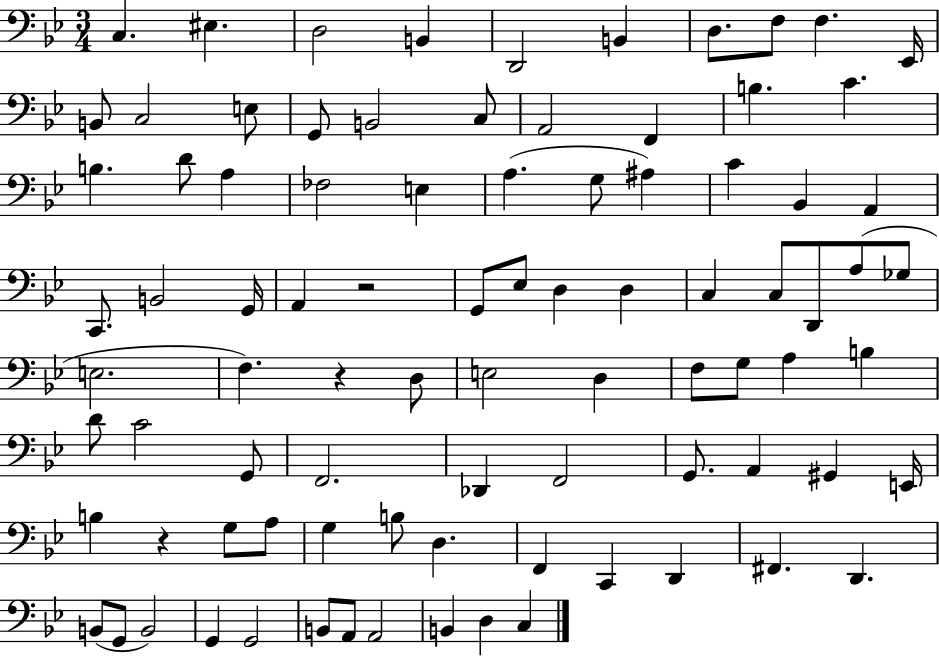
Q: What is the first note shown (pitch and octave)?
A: C3